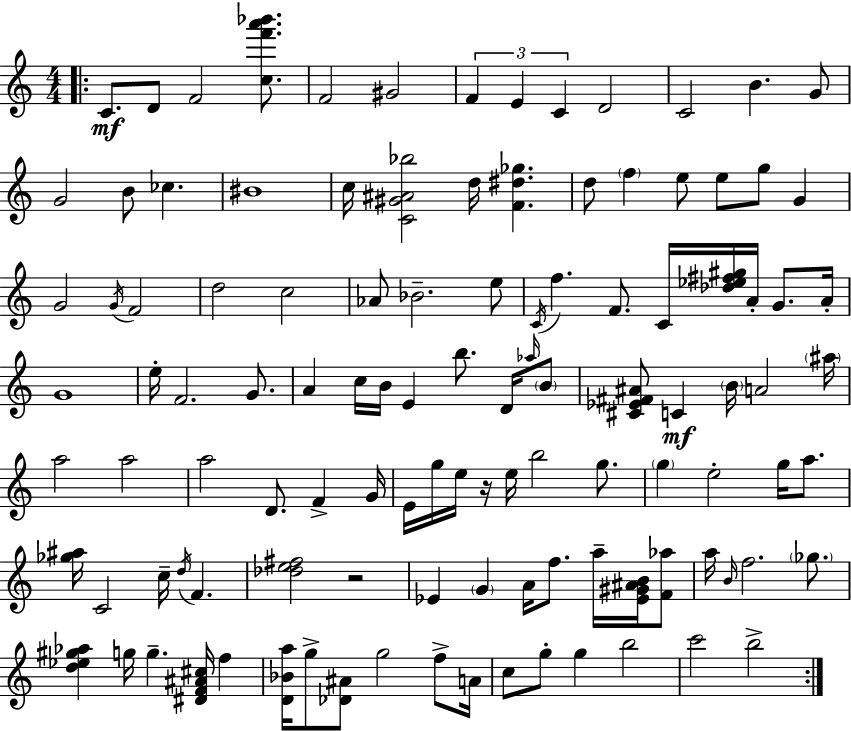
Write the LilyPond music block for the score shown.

{
  \clef treble
  \numericTimeSignature
  \time 4/4
  \key a \minor
  \repeat volta 2 { \bar ".|:" c'8.\mf d'8 f'2 <c'' f''' a''' bes'''>8. | f'2 gis'2 | \tuplet 3/2 { f'4 e'4 c'4 } d'2 | c'2 b'4. g'8 | \break g'2 b'8 ces''4. | bis'1 | c''16 <c' gis' ais' bes''>2 d''16 <f' dis'' ges''>4. | d''8 \parenthesize f''4 e''8 e''8 g''8 g'4 | \break g'2 \acciaccatura { g'16 } f'2 | d''2 c''2 | aes'8 bes'2.-- e''8 | \acciaccatura { c'16 } f''4. f'8. c'16 <des'' ees'' fis'' gis''>16 a'16-. g'8. a'16-. | \break g'1 | e''16-. f'2. g'8. | a'4 c''16 b'16 e'4 b''8. d'16 \grace { aes''16 } \parenthesize b'8 | <cis' ees' fis' ais'>8 c'4\mf \parenthesize b'16 a'2 \parenthesize ais''16 | \break a''2 a''2 | a''2 d'8. f'4-> g'16 | e'16 g''16 e''16 r16 e''16 b''2 g''8. | \parenthesize g''4 e''2-. g''16 a''8. | \break <ges'' ais''>16 c'2 c''16-- \acciaccatura { d''16 } f'4. | <des'' e'' fis''>2 r2 | ees'4 \parenthesize g'4 a'16 f''8. a''16-- <ees' gis' ais' b'>16 <f' aes''>8 | a''16 \grace { b'16 } f''2. \parenthesize ges''8. | \break <d'' ees'' gis'' aes''>4 g''16 g''4.-- <dis' f' ais' cis''>16 f''4 | <d' bes' a''>16 g''8-> <des' ais'>8 g''2 f''8-> a'16 | c''8 g''8-. g''4 b''2 | c'''2 b''2-> | \break }
}